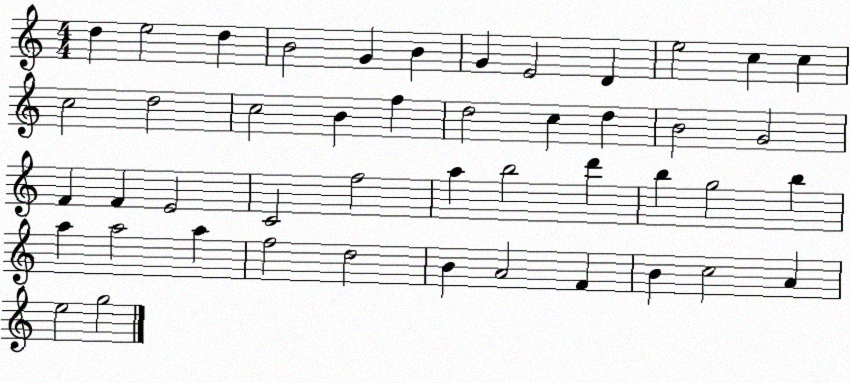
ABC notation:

X:1
T:
M:4/4
L:1/8
K:C
d2 e4 d2 | B4 G2 B2 | G2 E4 D2 | e4 c2 c2 |
c4 d4 | c4 B2 f2 | d4 c2 d2 | B4 G4 |
F2 F2 E4 | C4 f4 | a2 b4 d'2 | b2 g4 b2 |
a2 a4 a2 | f4 d4 | B2 A4 F2 | B2 c4 A2 |
e4 g4 |]